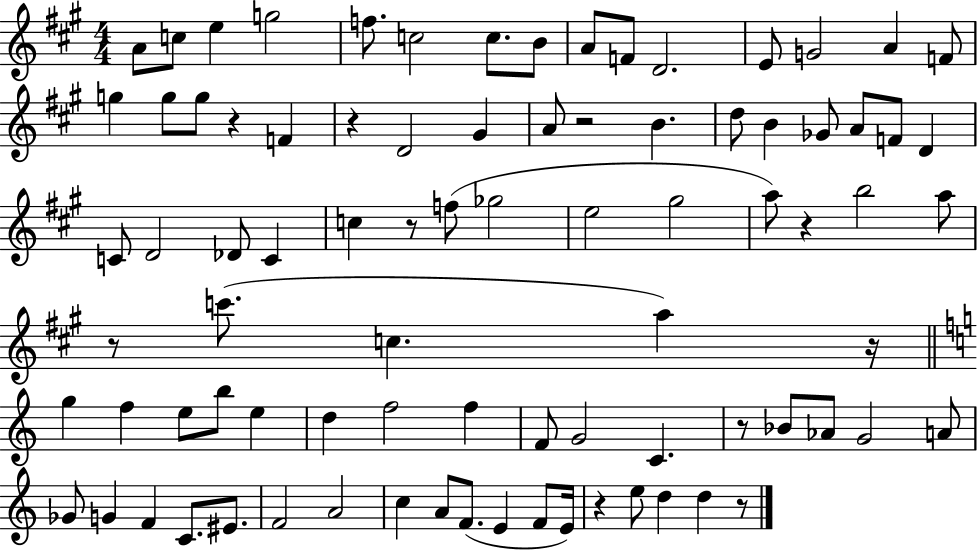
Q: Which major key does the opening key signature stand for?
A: A major